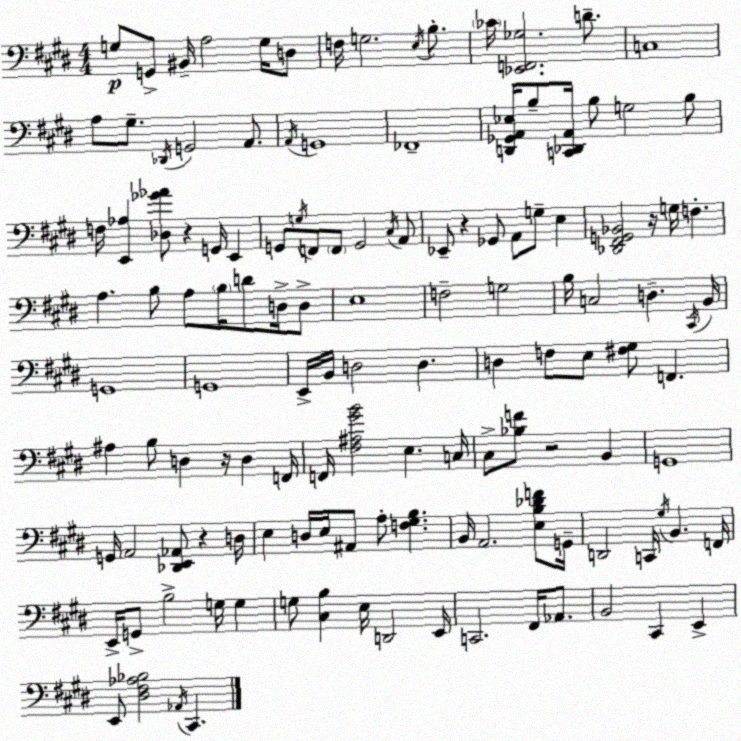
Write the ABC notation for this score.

X:1
T:
M:4/4
L:1/8
K:E clef=bass
!p!=G, !accent!=G,, !tenuto!^B,,/2 A,4 =G,/2 =D, | =F,/2 =G,6 {/E,/2} .B,3/2 | _C/2 [_E,,=F,,_G,]6 !tenuto!=D3/2 | =C,8 |
A, !tenuto!G,3/2 {/_D,,/2} =G,,4 A,,3/2 | {/A,,/2} =G,,8 | !tenuto!_F,,8 | [=D,,_G,,A,,_E,]/2 !tenuto!B, [=C,,_D,,A,,]/2 B, =G,4 B, |
=F,/2 [E,,_A,]2 [_D,_G_A] z2 =G,,/2 E,,2 | =G,, {/=G,/2} =F,, =F,, =G,,4 {/C,/2} A,, | !tenuto!_E,, z2 _G,, A,, !tenuto!=G, =E,2 | [_D,,F,,=G,,_B,,]4 z/2 =G,/2 .=F,3 |
A,3 B, A, B,/2 =D !accent!=D,/2 !accent!=D, | E,8 | !tenuto!=F,4 =G,4 | B,/2 =C,4 !tenuto!=D,3 {/^C,,/2} B,,/2 |
=G,,8 | =G,,8 | !accent!E,,/2 B,,/2 =D,4 =D,3 | =D,2 =F, E, [^F,G,] =F,,3 |
^A,2 B, =D,2 z/2 =D,2 =F,,/2 | =F,,/2 [^F,^A,GB]4 E,3 =C,/2 | !accent!C, [_B,=F] z4 =B,,2 | =G,,8 |
=G,,/2 A,,4 [_D,,E,,_A,,] z2 =D,/2 | E,2 =D,/2 E,/2 ^A,, .=A, [=F,G,B,]3 | B,,/2 A,,6 [E,B,_D=F] !tenuto!=G,,/2 | =D,,4 =C,,/2 {/G,/2} B,,3 =F,,/2 |
!accent!E,,/2 !accent!=G,, !accent!B,4 =G,/2 =G,2 | =G, [C,B,]2 E,/2 =D,,4 E,,/2 | =C,,6 F,,/2 _A,,3/2 | B,,4 C,,2 !accent!E,,2 |
E,, [D,F,_A,_B,]4 {/_A,,/2} C,,3 |]